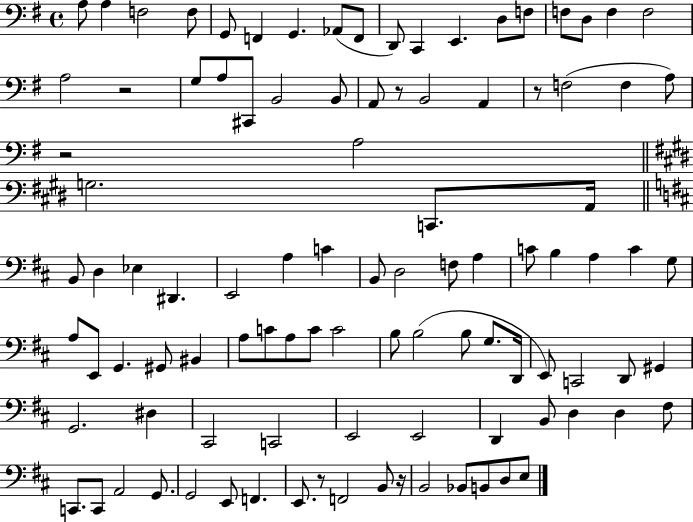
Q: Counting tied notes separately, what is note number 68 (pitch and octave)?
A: D2